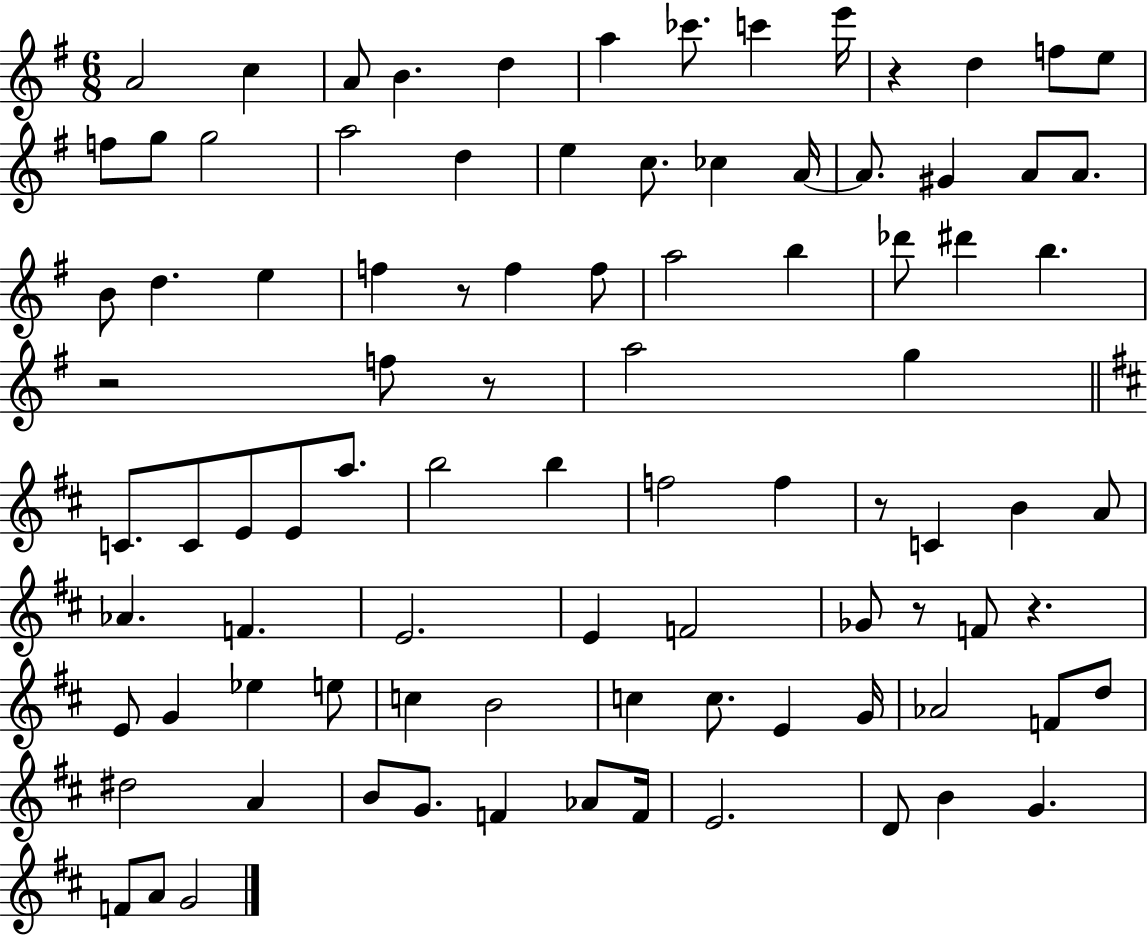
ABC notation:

X:1
T:
M:6/8
L:1/8
K:G
A4 c2 | A B3 d2 | a2 _c'3/2 =c'2 e'/2 | z2 d2 =f e |
=f g g4 | a4 d2 | e2 c3/2 _c2 A/2- | A3/2 ^G2 A A3/2 |
B d3 e2 | =f2 z =f2 =f | a4 b2 | _d' ^d'2 b3 |
z4 =f z | a4 g2 ||
K:D
=C3/2 =C E E a3/2 | b4 b2 | =f4 =f2 | z =C2 B2 A |
_A3 =F3 | E6 | E2 =F4 | _G z =F z3 |
E G2 _e2 =e | =c2 B4 | =c2 =c3/2 E2 G/2 | _A4 =F d |
^d4 A2 | B G3/2 =F2 _A =F/2 | E6 | D B2 G3 |
=F A G4 |]